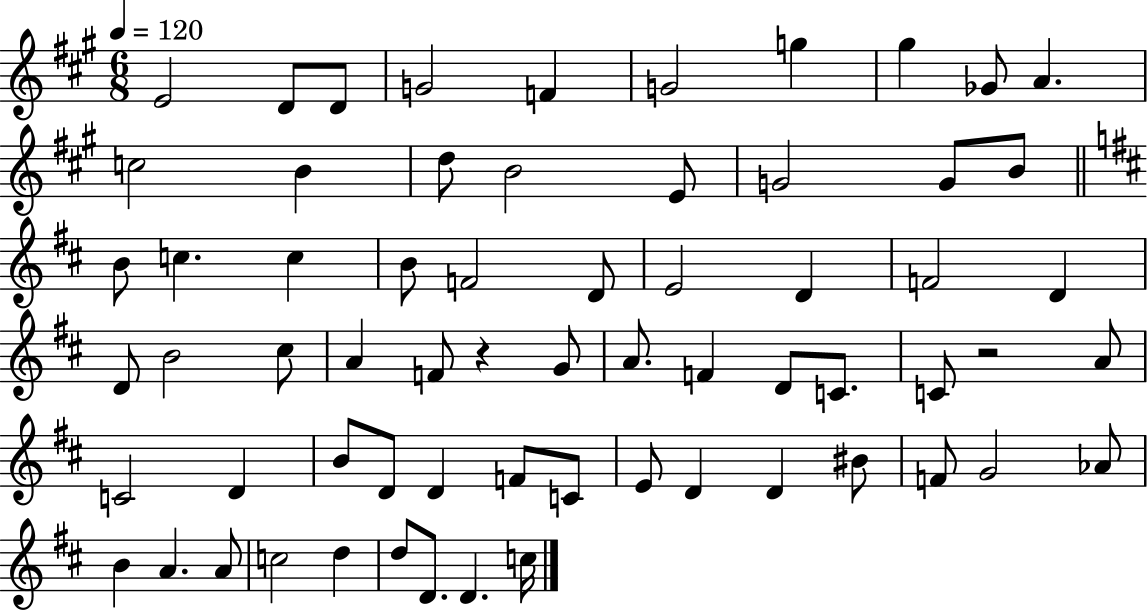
{
  \clef treble
  \numericTimeSignature
  \time 6/8
  \key a \major
  \tempo 4 = 120
  e'2 d'8 d'8 | g'2 f'4 | g'2 g''4 | gis''4 ges'8 a'4. | \break c''2 b'4 | d''8 b'2 e'8 | g'2 g'8 b'8 | \bar "||" \break \key d \major b'8 c''4. c''4 | b'8 f'2 d'8 | e'2 d'4 | f'2 d'4 | \break d'8 b'2 cis''8 | a'4 f'8 r4 g'8 | a'8. f'4 d'8 c'8. | c'8 r2 a'8 | \break c'2 d'4 | b'8 d'8 d'4 f'8 c'8 | e'8 d'4 d'4 bis'8 | f'8 g'2 aes'8 | \break b'4 a'4. a'8 | c''2 d''4 | d''8 d'8. d'4. c''16 | \bar "|."
}